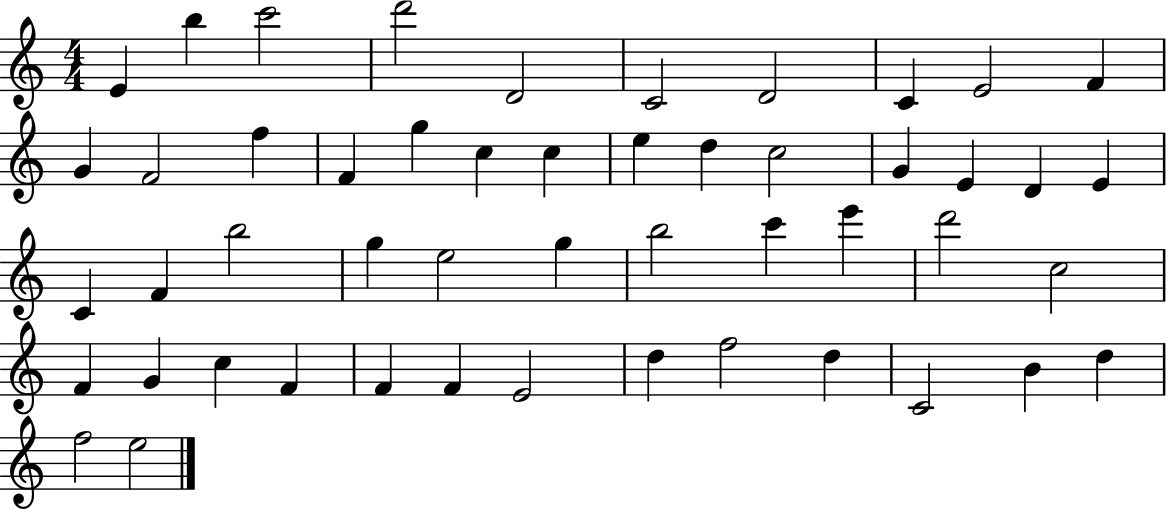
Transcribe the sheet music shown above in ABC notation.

X:1
T:
M:4/4
L:1/8
K:C
E2 b2 c'4 | d'4 D4 | C4 D4 | C2 E4 F2 |
G2 F4 f2 | F2 g2 c2 c2 | e2 d2 c4 | G2 E2 D2 E2 |
C2 F2 b4 | g2 e4 g2 | b4 c'2 e'2 | d'4 c4 |
F2 G2 c2 F2 | F2 F2 E4 | d2 f4 d2 | C4 B2 d2 |
f4 e4 |]